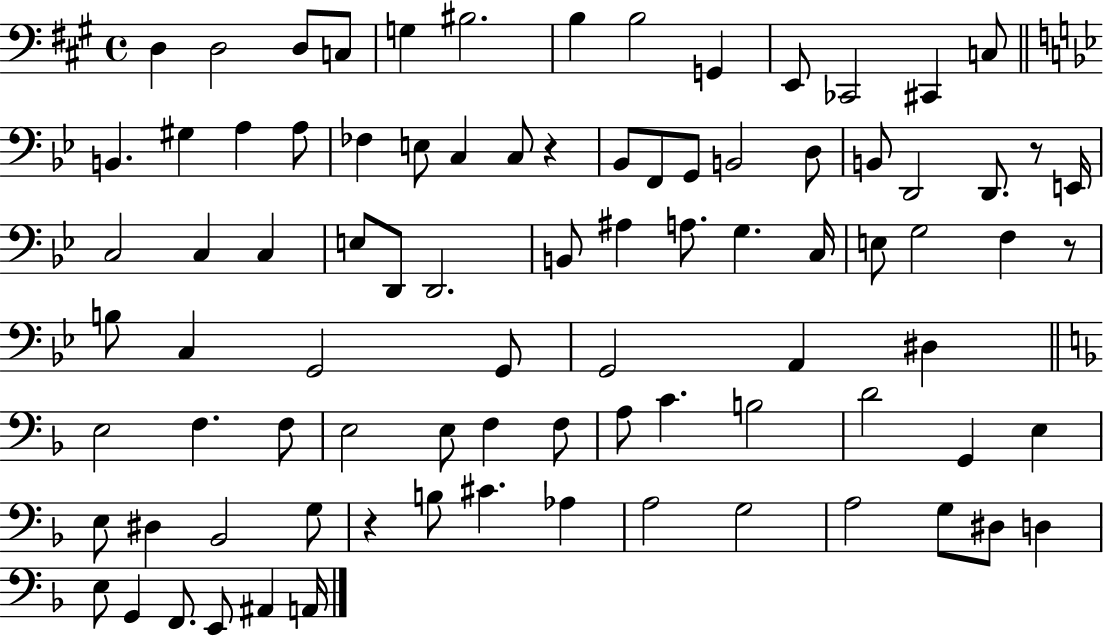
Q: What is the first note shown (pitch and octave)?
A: D3